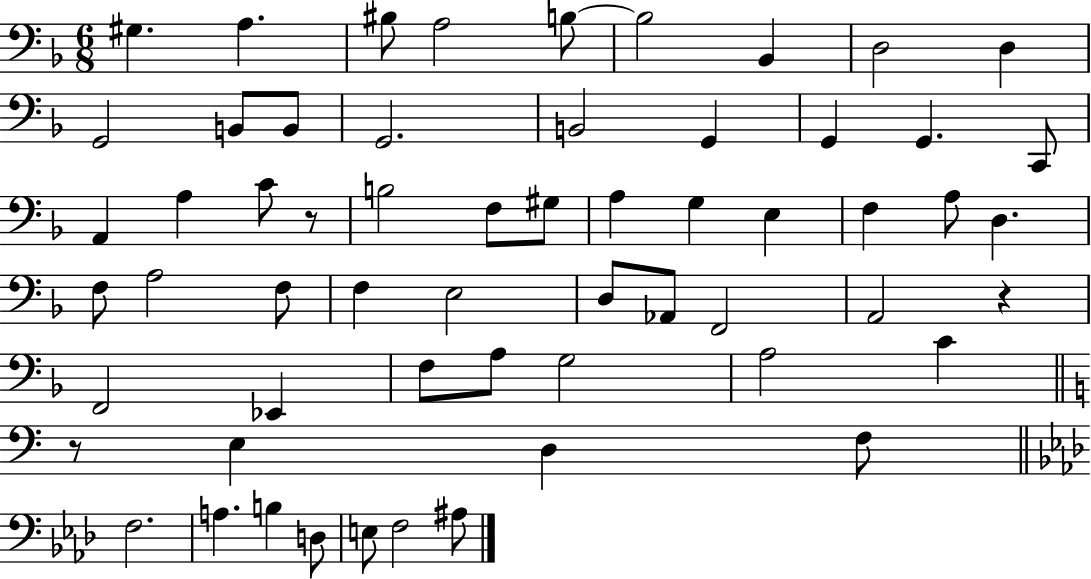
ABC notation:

X:1
T:
M:6/8
L:1/8
K:F clef=bass
^G,3 A,3 | ^B, A,4 =B,- | =B,4 _B,,2 | D,4 D,2 |
G,,4 =B,, =B,, | G,,6 | =B,,4 G,,2 | G,,2 G,,3 C,, |
A,,2 A,2 C z | =B,4 F, ^G, | A,2 G,2 E,2 | F,2 A, D,3 |
F, A,4 F, | F,2 E,4 | D, _A,, F,,4 | A,,4 z2 |
F,,4 _E,,2 | F, A, G,4 | A,4 C2 ||
K:C clef=bass
z E,2 D,2 F, ||
K:Fm clef=bass
F,6 | =A,3 =B,2 =D, | =E, F,4 ^A, |]